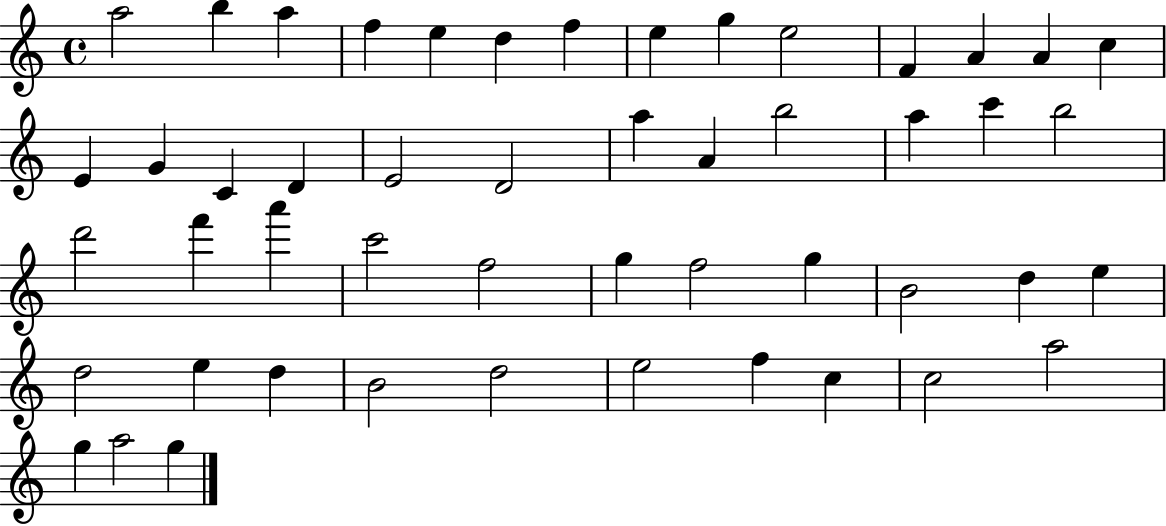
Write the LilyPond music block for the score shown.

{
  \clef treble
  \time 4/4
  \defaultTimeSignature
  \key c \major
  a''2 b''4 a''4 | f''4 e''4 d''4 f''4 | e''4 g''4 e''2 | f'4 a'4 a'4 c''4 | \break e'4 g'4 c'4 d'4 | e'2 d'2 | a''4 a'4 b''2 | a''4 c'''4 b''2 | \break d'''2 f'''4 a'''4 | c'''2 f''2 | g''4 f''2 g''4 | b'2 d''4 e''4 | \break d''2 e''4 d''4 | b'2 d''2 | e''2 f''4 c''4 | c''2 a''2 | \break g''4 a''2 g''4 | \bar "|."
}